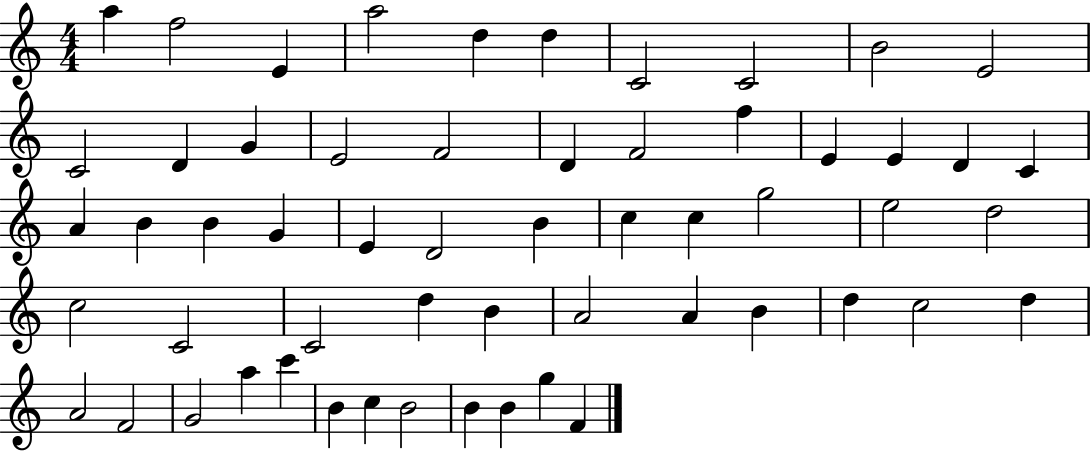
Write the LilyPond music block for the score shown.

{
  \clef treble
  \numericTimeSignature
  \time 4/4
  \key c \major
  a''4 f''2 e'4 | a''2 d''4 d''4 | c'2 c'2 | b'2 e'2 | \break c'2 d'4 g'4 | e'2 f'2 | d'4 f'2 f''4 | e'4 e'4 d'4 c'4 | \break a'4 b'4 b'4 g'4 | e'4 d'2 b'4 | c''4 c''4 g''2 | e''2 d''2 | \break c''2 c'2 | c'2 d''4 b'4 | a'2 a'4 b'4 | d''4 c''2 d''4 | \break a'2 f'2 | g'2 a''4 c'''4 | b'4 c''4 b'2 | b'4 b'4 g''4 f'4 | \break \bar "|."
}